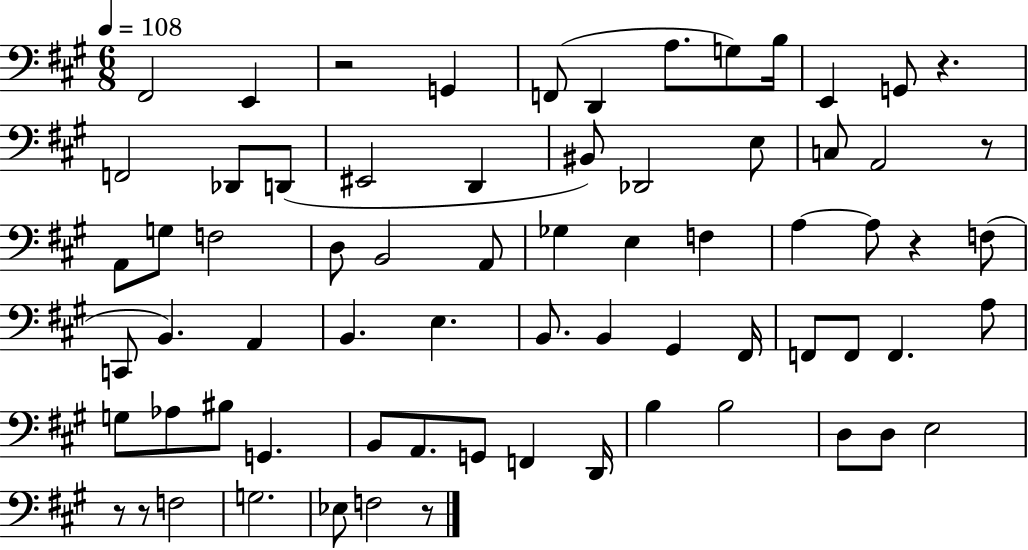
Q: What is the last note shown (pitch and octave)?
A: F3